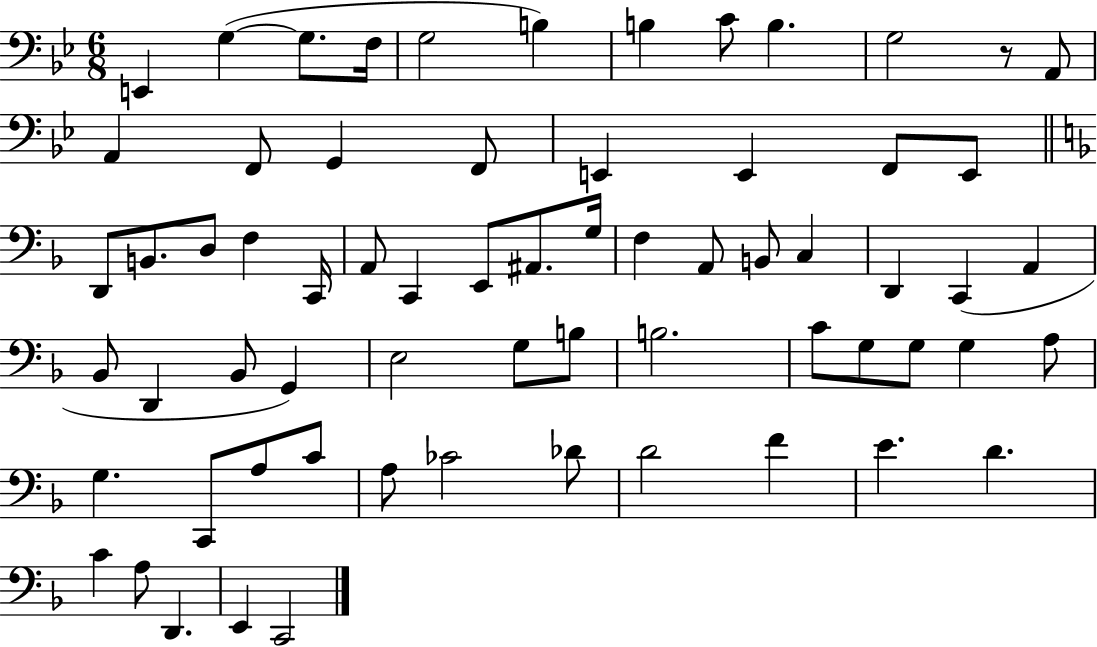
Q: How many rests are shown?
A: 1